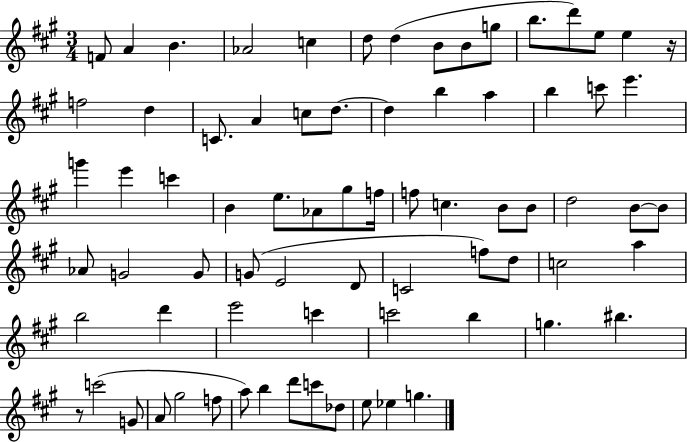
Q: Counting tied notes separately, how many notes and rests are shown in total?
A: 75